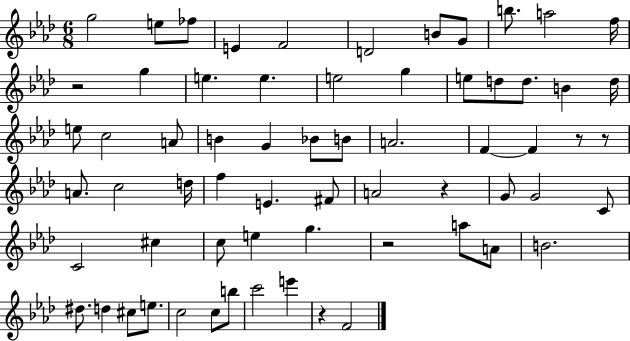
G5/h E5/e Fb5/e E4/q F4/h D4/h B4/e G4/e B5/e. A5/h F5/s R/h G5/q E5/q. E5/q. E5/h G5/q E5/e D5/e D5/e. B4/q D5/s E5/e C5/h A4/e B4/q G4/q Bb4/e B4/e A4/h. F4/q F4/q R/e R/e A4/e. C5/h D5/s F5/q E4/q. F#4/e A4/h R/q G4/e G4/h C4/e C4/h C#5/q C5/e E5/q G5/q. R/h A5/e A4/e B4/h. D#5/e. D5/q C#5/e E5/e. C5/h C5/e B5/e C6/h E6/q R/q F4/h